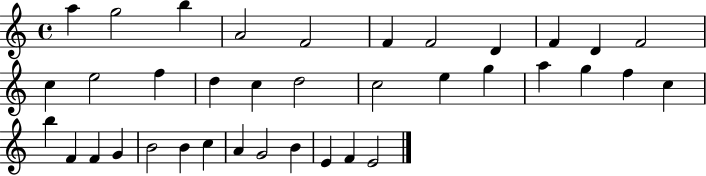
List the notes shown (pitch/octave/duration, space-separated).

A5/q G5/h B5/q A4/h F4/h F4/q F4/h D4/q F4/q D4/q F4/h C5/q E5/h F5/q D5/q C5/q D5/h C5/h E5/q G5/q A5/q G5/q F5/q C5/q B5/q F4/q F4/q G4/q B4/h B4/q C5/q A4/q G4/h B4/q E4/q F4/q E4/h